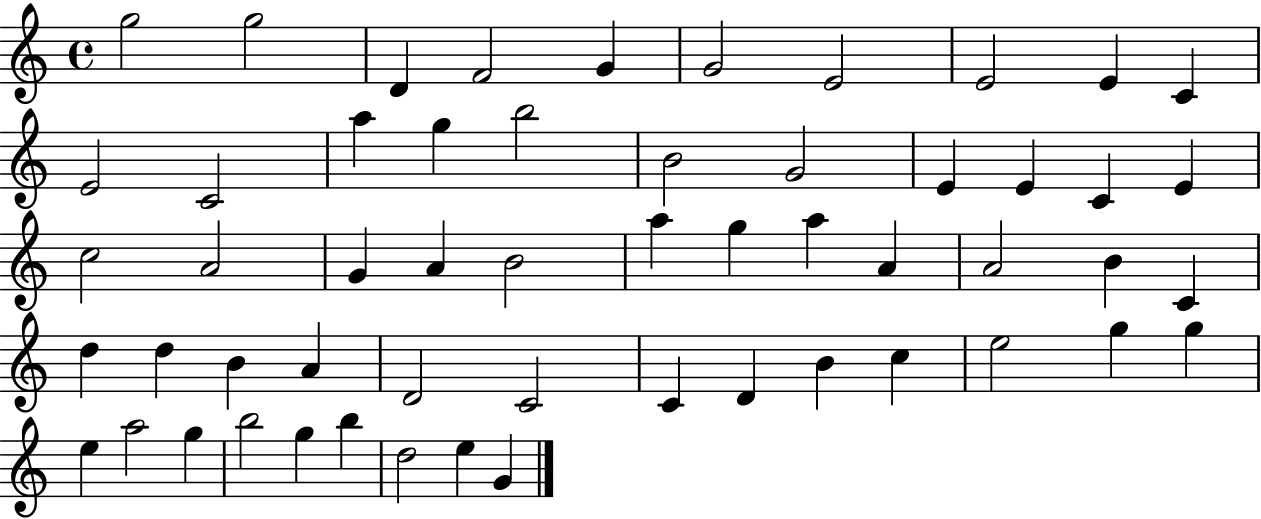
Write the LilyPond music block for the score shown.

{
  \clef treble
  \time 4/4
  \defaultTimeSignature
  \key c \major
  g''2 g''2 | d'4 f'2 g'4 | g'2 e'2 | e'2 e'4 c'4 | \break e'2 c'2 | a''4 g''4 b''2 | b'2 g'2 | e'4 e'4 c'4 e'4 | \break c''2 a'2 | g'4 a'4 b'2 | a''4 g''4 a''4 a'4 | a'2 b'4 c'4 | \break d''4 d''4 b'4 a'4 | d'2 c'2 | c'4 d'4 b'4 c''4 | e''2 g''4 g''4 | \break e''4 a''2 g''4 | b''2 g''4 b''4 | d''2 e''4 g'4 | \bar "|."
}